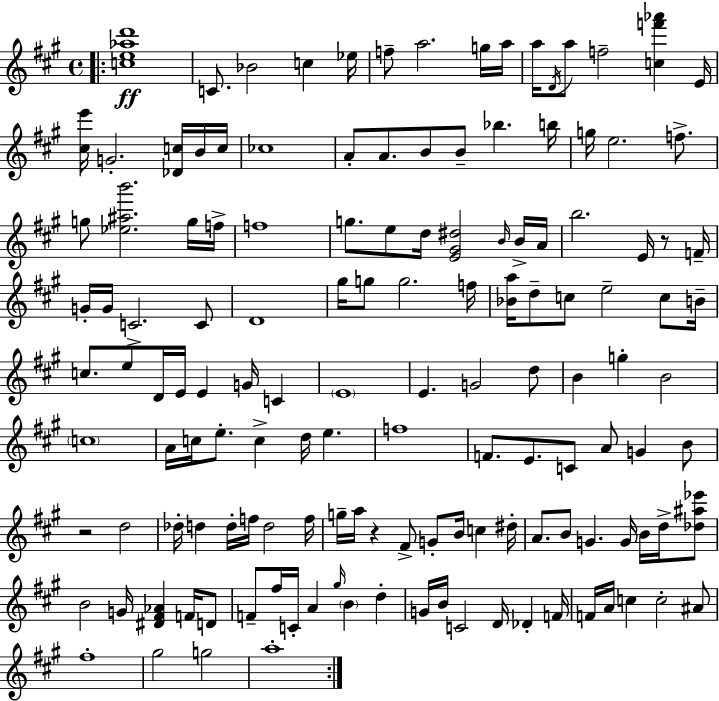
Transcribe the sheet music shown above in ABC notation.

X:1
T:
M:C
L:1/8
K:A
|: !ff![=ce_ad']8 | =C3/2 _B4 =c2 _e/2 | !tenuto!=f a6 =g/2 a/2 | a/2 {/D/2} a !tenuto!=f4 [=c=f'_a']2 E/2 |
[ce']/2 .=G6 [_D=c]/2 B/2 =c/2 | _c8 | .A A3/2 B !tenuto!B _b3 =b/2 | =g/2 e6 !accent!=f3/2 |
=g [_e^ab']6 =g/2 !accent!=f/2 | =f8 | =g3/2 e d/2 [E^G^d]4 {B/2} !accent!B/2 A/2 | b6 E/2 z !tenuto!=F/2 |
.=G/2 =G/2 !accent!=C6 =C | D8 | g/2 =g =g6 =f/2 | [_Ba]/2 !tenuto!d =c !tenuto!e4 =c !tenuto!=B/2 |
=c3/2 e D/2 E/2 E2 =G/2 =C2 | E8 | E3 =G4 d | B2 .=g2 B4 |
=c8 | A/2 =c/2 .e3/2 !accent!=c2 d/2 e3 | =f8 | =F3/2 E3/2 =C A =G2 B |
z4 d4 | ._d/2 =d2 .=d/2 =f/2 =d4 =f/2 | !tenuto!=g/2 a/2 z2 !accent!F .=G B/2 =c2 .^d/2 | A3/2 B =G3 =G/2 B/2 !accent!d/2 [_d^a_e'] |
B4 =G/2 [^DF_A]2 =F/2 =D | !tenuto!=F ^f/2 .=C/2 A2 {g/2} B2 .d2 | =G/2 B/2 =C4 D/2 ._D2 =F/2 | =F/2 A/2 =c2 .=c4 ^A |
.f8 | g4 =g4 | .a8 :|